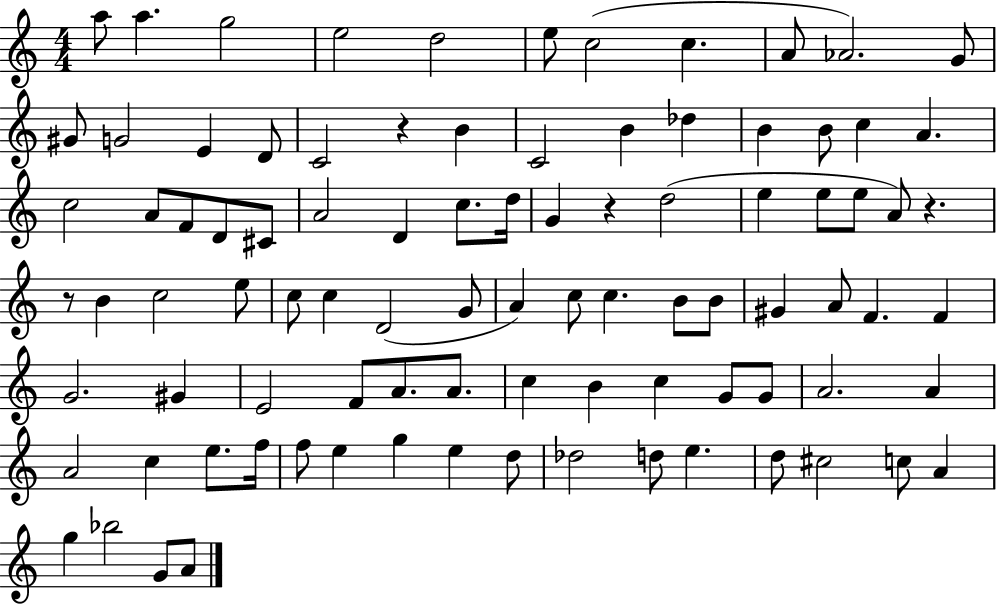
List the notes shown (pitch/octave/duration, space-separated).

A5/e A5/q. G5/h E5/h D5/h E5/e C5/h C5/q. A4/e Ab4/h. G4/e G#4/e G4/h E4/q D4/e C4/h R/q B4/q C4/h B4/q Db5/q B4/q B4/e C5/q A4/q. C5/h A4/e F4/e D4/e C#4/e A4/h D4/q C5/e. D5/s G4/q R/q D5/h E5/q E5/e E5/e A4/e R/q. R/e B4/q C5/h E5/e C5/e C5/q D4/h G4/e A4/q C5/e C5/q. B4/e B4/e G#4/q A4/e F4/q. F4/q G4/h. G#4/q E4/h F4/e A4/e. A4/e. C5/q B4/q C5/q G4/e G4/e A4/h. A4/q A4/h C5/q E5/e. F5/s F5/e E5/q G5/q E5/q D5/e Db5/h D5/e E5/q. D5/e C#5/h C5/e A4/q G5/q Bb5/h G4/e A4/e